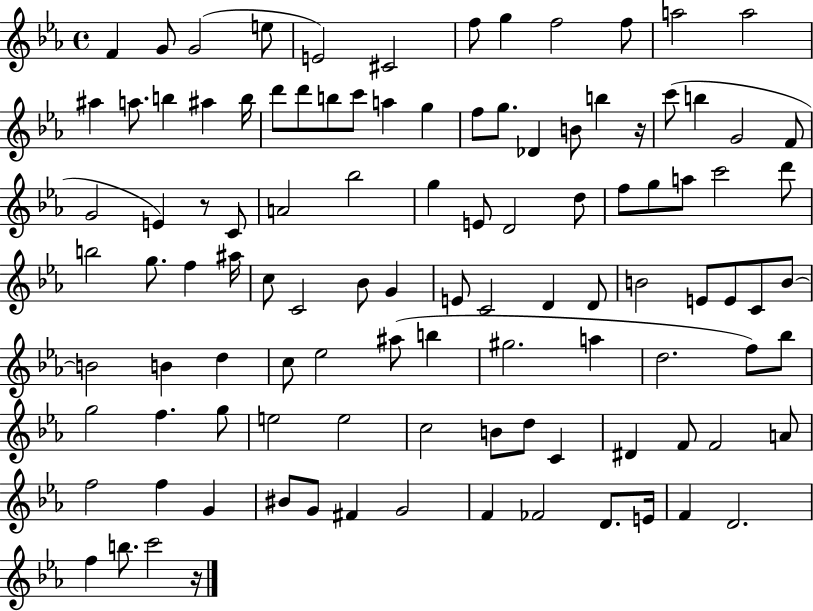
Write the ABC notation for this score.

X:1
T:
M:C
L:1/8
K:Eb
F2 G (G4 =e | =E4) ^C4 | f g2 f4 f | =a4 =a4 |
^a2 =a3/2 =b2 ^a2 =b/2 | d' d' =b c' =a2 g2 | f g3/2 _D2 =B =b2 z/2 | (c' =b2 G4 F |
G4 =E2) z C | =A4 b4 | g2 =E D4 d | f g =a c'4 d' |
=b4 g3/2 f2 ^a/2 | c C4 B G2 | =E C4 D2 D | =B4 =E =E C =B- |
=B4 =B2 d2 | c e4 (^a =b2 | ^g6 =a2 | d6 f) b |
g4 f3 g | =e4 =e4 | c4 =B d C2 | ^D2 F F4 =A |
f4 f2 G2 | ^B G ^F2 G4 | F2 _F4 D3/2 =E/2 | F2 D6 |
f2 =b3/2 c'4 z/2 |]